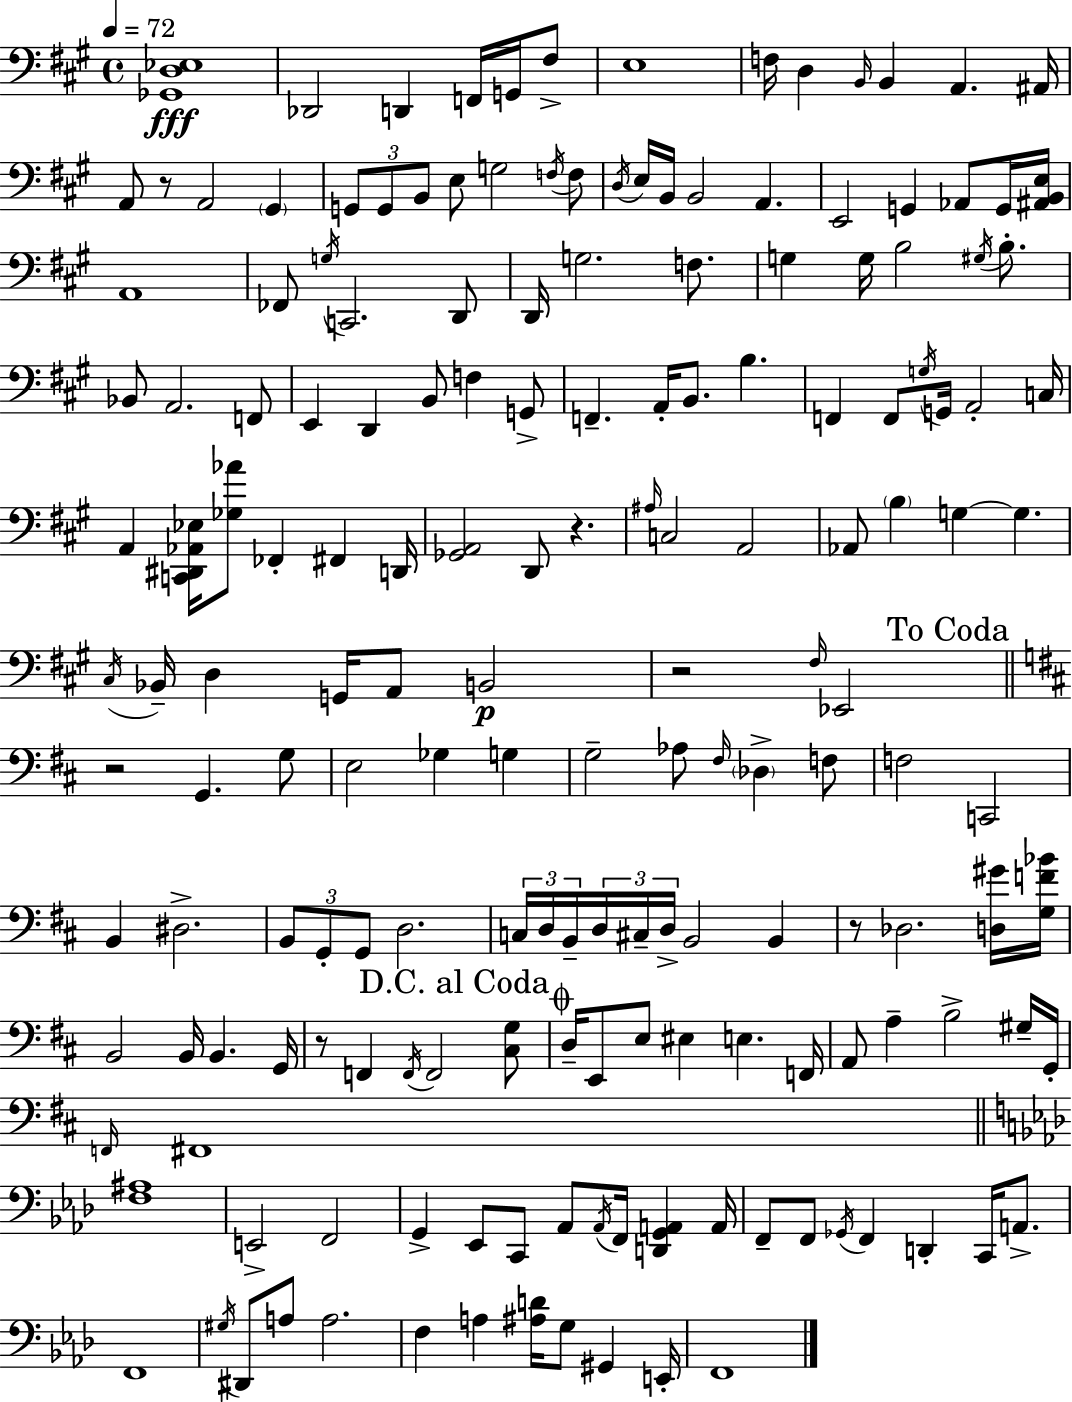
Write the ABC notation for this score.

X:1
T:
M:C
L:1/8
Q:1/4=72
K:A clef=bass
!fff![_G,,D,_E,]8 | _D,,4 =D,,2 =F,,/2 =G,,/2 !accent!^F, | E,8 | =F,/2 D,2 {B,,/2} B,,2 A,,3 ^A,,/2 |
A,, z A,,4 G,,2 | (3=G,, =G,, B,, E, =G,4 {/=F,/2} =F, | {/D,/2} E,/2 B,,/2 B,,4 A,,3 | E,,4 =G,,2 _A,, =G,,/2 [^A,,B,,E,]/2 |
A,,8 | _F,, {/=G,/2} =C,,6 D,, | D,,/2 =G,6 =F,3/2 | =G,2 =G,/2 B,4 {/^G,/2} .B,3/2 |
_B,, A,,6 =F,, | E,,2 D,,2 B,, =F,2 !accent!=G,, | !tenuto!=F,,3 .A,,/2 B,,3/2 B,3 | =F,,2 =F,, {/=G,/2} =G,,/2 .A,,4 =C,/2 |
A,,2 [=C,,^D,,_A,,_E,]/2 [_G,_A] ._F,,2 ^F,,2 =D,,/2 | [_G,,A,,]4 D,, z3 | {^A,/2} =C,4 =A,,4 | _A,, B,2 =G,2- =G,3 |
{/C,/2} !tenuto!_B,,/2 D,2 =G,,/2 A,, !p!=B,,4 | z4 {F,/2} _E,,4 "^To Coda"||
K:Bm clef=bass
z4 G,,3 G, | E,4 _G,2 =G,2 | !tenuto!G,4 _A, {F,/2} !accent!_D,2 =F, | =F,4 =C,,4 |
B,,2 !accent!^D,6 | (3B,, .G,, G,, D,6 | (3=C,/2 D,/2 !tenuto!B,,/2 (3D,/2 !tenuto!^C,/2 !accent!D,/2 B,,4 B,,2 | z _D,6 [=D,^G]/2 [=G,=F_B]/2 |
B,,4 B,,/2 B,,3 G,,/2 | z =F,,2 {/=F,,/2} =F,,4 [C,G,] "^D.C. al Coda"| !coda!!tenuto!D,/2 E,, E, ^E,2 =E,3 =F,,/2 | A,, !tenuto!A,2 !accent!B,4 !tenuto!^G,/2 .=G,,/2 |
{=F,,/2} ^F,,8 ||
K:Fm clef=bass
[F,^A,]8 | !accent!=E,,4 F,,4 | !accent!G,,2 E,, C,, A,, {/A,,/2} F,,/2 [=D,,G,,=A,,]2 =A,,/2 | !tenuto!F,, F,, {/_G,,/2} F,,2 .=D,,2 C,,/2 !accent!=A,,3/2 |
F,,8 | {/^G,/2} ^D,, =A, =A,6 | F,2 =A,2 [^A,=D]/2 G, ^G,,2 .=E,,/2 | F,,8 |]